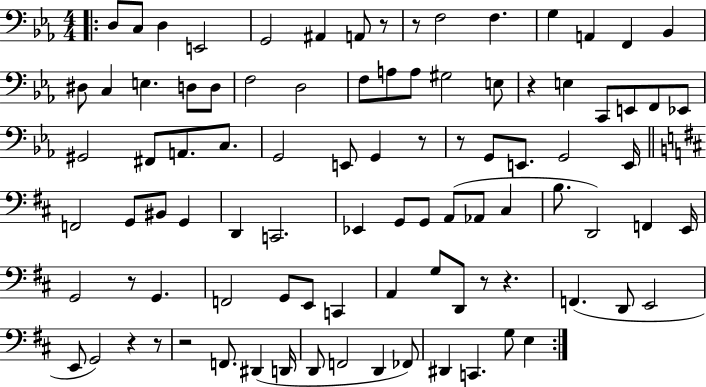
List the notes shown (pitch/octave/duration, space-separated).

D3/e C3/e D3/q E2/h G2/h A#2/q A2/e R/e R/e F3/h F3/q. G3/q A2/q F2/q Bb2/q D#3/e C3/q E3/q. D3/e D3/e F3/h D3/h F3/e A3/e A3/e G#3/h E3/e R/q E3/q C2/e E2/e F2/e Eb2/e G#2/h F#2/e A2/e. C3/e. G2/h E2/e G2/q R/e R/e G2/e E2/e. G2/h E2/s F2/h G2/e B#2/e G2/q D2/q C2/h. Eb2/q G2/e G2/e A2/e Ab2/e C#3/q B3/e. D2/h F2/q E2/s G2/h R/e G2/q. F2/h G2/e E2/e C2/q A2/q G3/e D2/e R/e R/q. F2/q. D2/e E2/h E2/e G2/h R/q R/e R/h F2/e. D#2/q D2/s D2/e F2/h D2/q Fb2/e D#2/q C2/q. G3/e E3/q